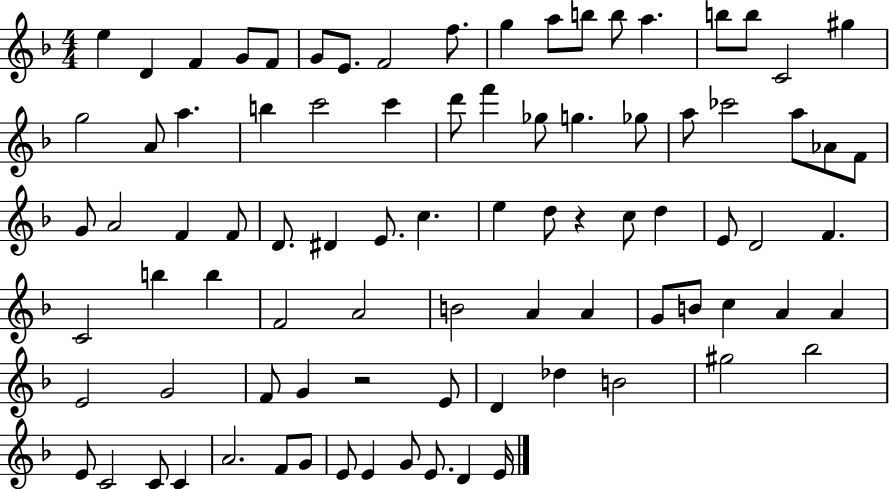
{
  \clef treble
  \numericTimeSignature
  \time 4/4
  \key f \major
  e''4 d'4 f'4 g'8 f'8 | g'8 e'8. f'2 f''8. | g''4 a''8 b''8 b''8 a''4. | b''8 b''8 c'2 gis''4 | \break g''2 a'8 a''4. | b''4 c'''2 c'''4 | d'''8 f'''4 ges''8 g''4. ges''8 | a''8 ces'''2 a''8 aes'8 f'8 | \break g'8 a'2 f'4 f'8 | d'8. dis'4 e'8. c''4. | e''4 d''8 r4 c''8 d''4 | e'8 d'2 f'4. | \break c'2 b''4 b''4 | f'2 a'2 | b'2 a'4 a'4 | g'8 b'8 c''4 a'4 a'4 | \break e'2 g'2 | f'8 g'4 r2 e'8 | d'4 des''4 b'2 | gis''2 bes''2 | \break e'8 c'2 c'8 c'4 | a'2. f'8 g'8 | e'8 e'4 g'8 e'8. d'4 e'16 | \bar "|."
}